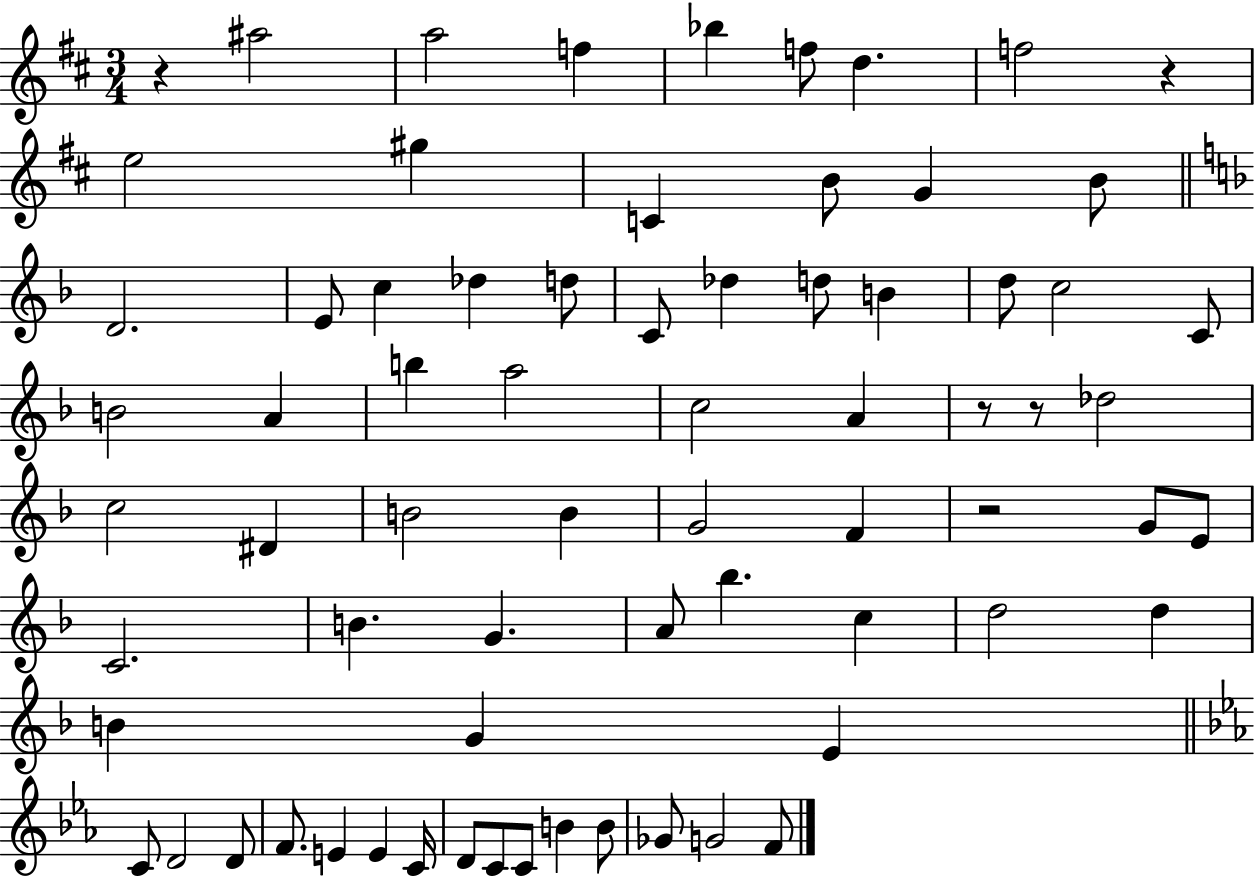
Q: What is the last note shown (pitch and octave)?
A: F4